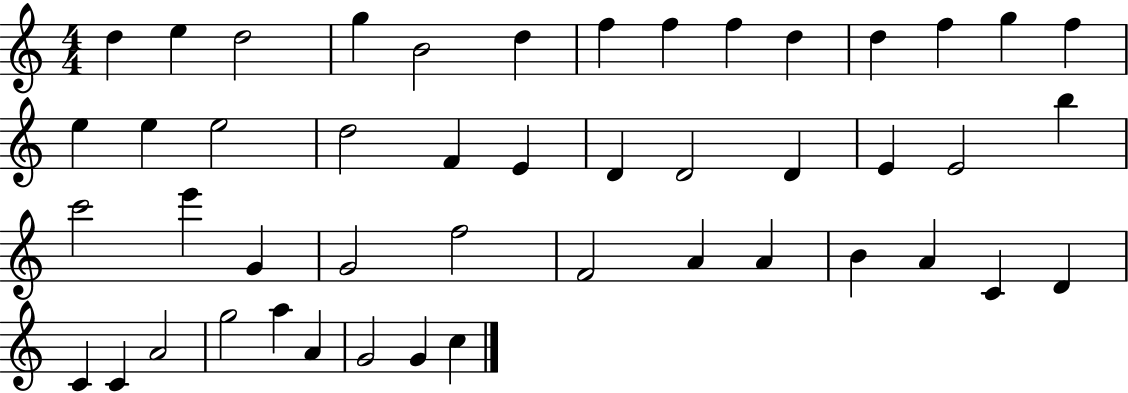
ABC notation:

X:1
T:
M:4/4
L:1/8
K:C
d2 e2 d4 | g2 B4 d2 | f2 f2 f2 d2 | d2 f2 g2 f2 |
e2 e2 e4 | d4 F2 E2 | D2 D4 D2 | E2 E4 b2 |
c'4 e'2 G2 | G4 f4 | F4 A2 A2 | B2 A2 C2 D2 |
C2 C2 A4 | g4 a2 A2 | G4 G2 c2 |]